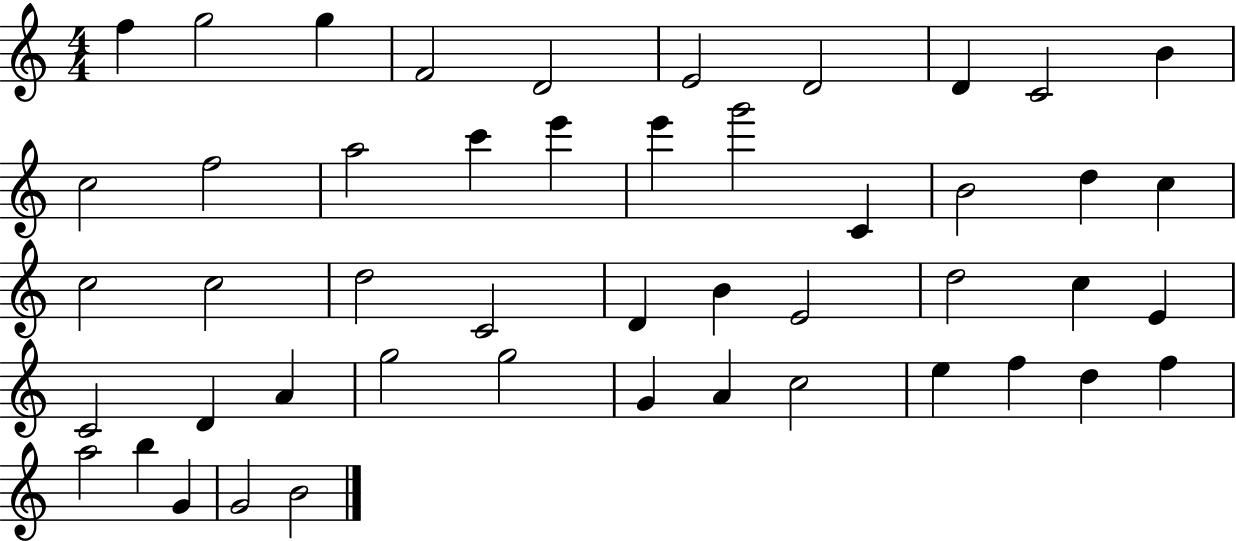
{
  \clef treble
  \numericTimeSignature
  \time 4/4
  \key c \major
  f''4 g''2 g''4 | f'2 d'2 | e'2 d'2 | d'4 c'2 b'4 | \break c''2 f''2 | a''2 c'''4 e'''4 | e'''4 g'''2 c'4 | b'2 d''4 c''4 | \break c''2 c''2 | d''2 c'2 | d'4 b'4 e'2 | d''2 c''4 e'4 | \break c'2 d'4 a'4 | g''2 g''2 | g'4 a'4 c''2 | e''4 f''4 d''4 f''4 | \break a''2 b''4 g'4 | g'2 b'2 | \bar "|."
}